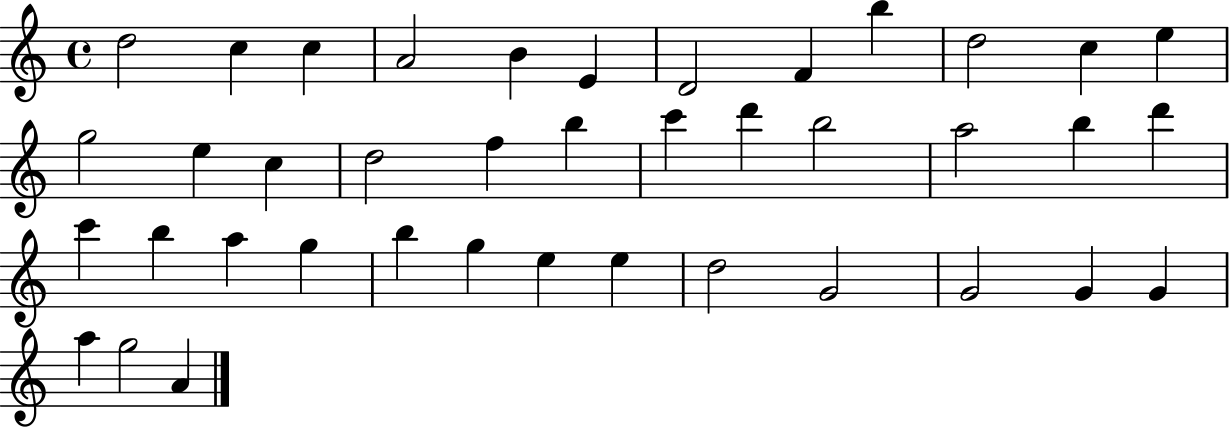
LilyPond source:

{
  \clef treble
  \time 4/4
  \defaultTimeSignature
  \key c \major
  d''2 c''4 c''4 | a'2 b'4 e'4 | d'2 f'4 b''4 | d''2 c''4 e''4 | \break g''2 e''4 c''4 | d''2 f''4 b''4 | c'''4 d'''4 b''2 | a''2 b''4 d'''4 | \break c'''4 b''4 a''4 g''4 | b''4 g''4 e''4 e''4 | d''2 g'2 | g'2 g'4 g'4 | \break a''4 g''2 a'4 | \bar "|."
}